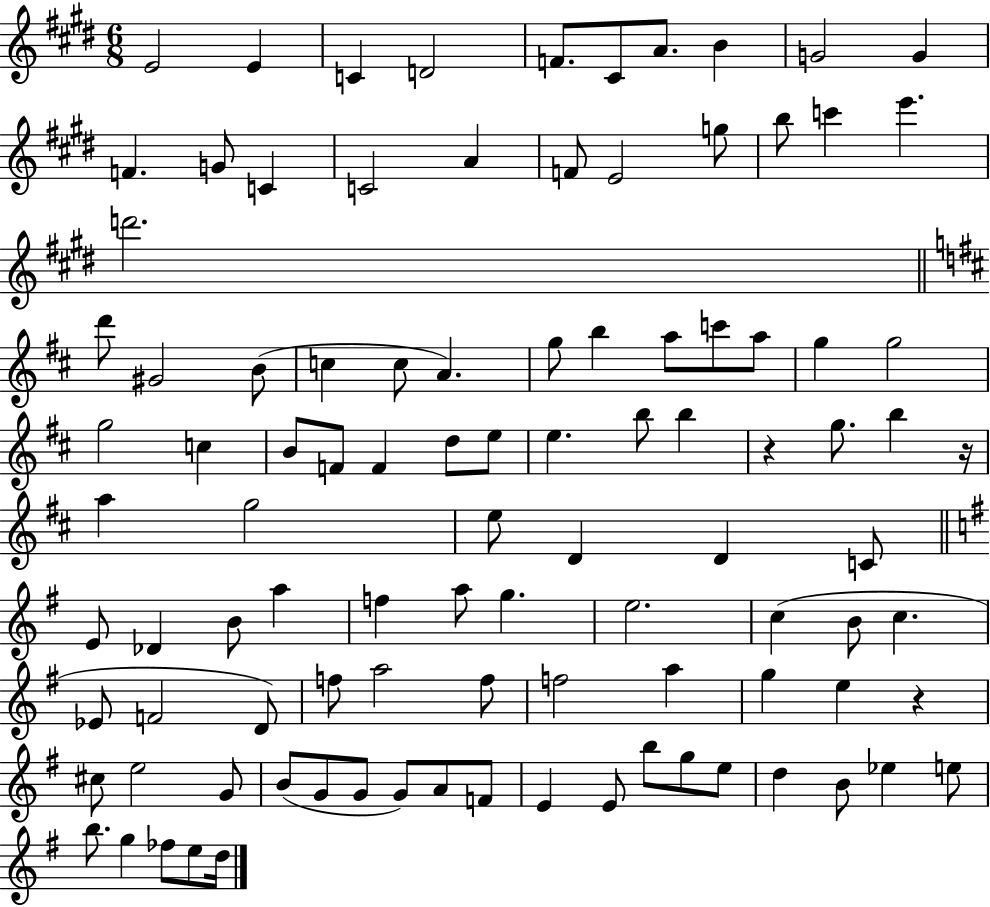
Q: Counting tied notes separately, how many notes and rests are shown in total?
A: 100